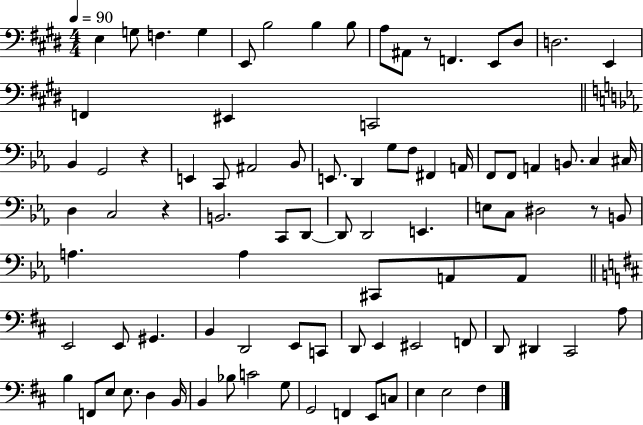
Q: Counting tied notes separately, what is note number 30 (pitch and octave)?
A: A2